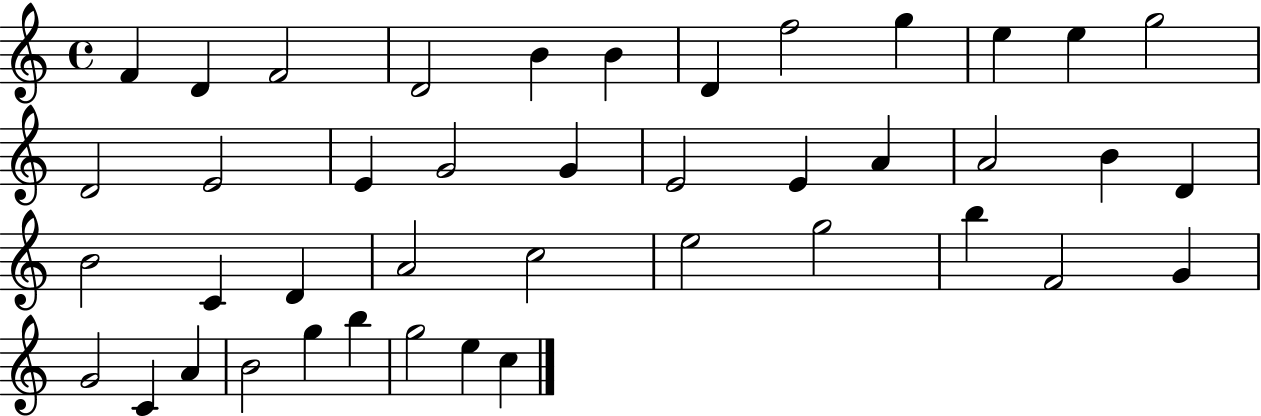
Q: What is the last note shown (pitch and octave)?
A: C5